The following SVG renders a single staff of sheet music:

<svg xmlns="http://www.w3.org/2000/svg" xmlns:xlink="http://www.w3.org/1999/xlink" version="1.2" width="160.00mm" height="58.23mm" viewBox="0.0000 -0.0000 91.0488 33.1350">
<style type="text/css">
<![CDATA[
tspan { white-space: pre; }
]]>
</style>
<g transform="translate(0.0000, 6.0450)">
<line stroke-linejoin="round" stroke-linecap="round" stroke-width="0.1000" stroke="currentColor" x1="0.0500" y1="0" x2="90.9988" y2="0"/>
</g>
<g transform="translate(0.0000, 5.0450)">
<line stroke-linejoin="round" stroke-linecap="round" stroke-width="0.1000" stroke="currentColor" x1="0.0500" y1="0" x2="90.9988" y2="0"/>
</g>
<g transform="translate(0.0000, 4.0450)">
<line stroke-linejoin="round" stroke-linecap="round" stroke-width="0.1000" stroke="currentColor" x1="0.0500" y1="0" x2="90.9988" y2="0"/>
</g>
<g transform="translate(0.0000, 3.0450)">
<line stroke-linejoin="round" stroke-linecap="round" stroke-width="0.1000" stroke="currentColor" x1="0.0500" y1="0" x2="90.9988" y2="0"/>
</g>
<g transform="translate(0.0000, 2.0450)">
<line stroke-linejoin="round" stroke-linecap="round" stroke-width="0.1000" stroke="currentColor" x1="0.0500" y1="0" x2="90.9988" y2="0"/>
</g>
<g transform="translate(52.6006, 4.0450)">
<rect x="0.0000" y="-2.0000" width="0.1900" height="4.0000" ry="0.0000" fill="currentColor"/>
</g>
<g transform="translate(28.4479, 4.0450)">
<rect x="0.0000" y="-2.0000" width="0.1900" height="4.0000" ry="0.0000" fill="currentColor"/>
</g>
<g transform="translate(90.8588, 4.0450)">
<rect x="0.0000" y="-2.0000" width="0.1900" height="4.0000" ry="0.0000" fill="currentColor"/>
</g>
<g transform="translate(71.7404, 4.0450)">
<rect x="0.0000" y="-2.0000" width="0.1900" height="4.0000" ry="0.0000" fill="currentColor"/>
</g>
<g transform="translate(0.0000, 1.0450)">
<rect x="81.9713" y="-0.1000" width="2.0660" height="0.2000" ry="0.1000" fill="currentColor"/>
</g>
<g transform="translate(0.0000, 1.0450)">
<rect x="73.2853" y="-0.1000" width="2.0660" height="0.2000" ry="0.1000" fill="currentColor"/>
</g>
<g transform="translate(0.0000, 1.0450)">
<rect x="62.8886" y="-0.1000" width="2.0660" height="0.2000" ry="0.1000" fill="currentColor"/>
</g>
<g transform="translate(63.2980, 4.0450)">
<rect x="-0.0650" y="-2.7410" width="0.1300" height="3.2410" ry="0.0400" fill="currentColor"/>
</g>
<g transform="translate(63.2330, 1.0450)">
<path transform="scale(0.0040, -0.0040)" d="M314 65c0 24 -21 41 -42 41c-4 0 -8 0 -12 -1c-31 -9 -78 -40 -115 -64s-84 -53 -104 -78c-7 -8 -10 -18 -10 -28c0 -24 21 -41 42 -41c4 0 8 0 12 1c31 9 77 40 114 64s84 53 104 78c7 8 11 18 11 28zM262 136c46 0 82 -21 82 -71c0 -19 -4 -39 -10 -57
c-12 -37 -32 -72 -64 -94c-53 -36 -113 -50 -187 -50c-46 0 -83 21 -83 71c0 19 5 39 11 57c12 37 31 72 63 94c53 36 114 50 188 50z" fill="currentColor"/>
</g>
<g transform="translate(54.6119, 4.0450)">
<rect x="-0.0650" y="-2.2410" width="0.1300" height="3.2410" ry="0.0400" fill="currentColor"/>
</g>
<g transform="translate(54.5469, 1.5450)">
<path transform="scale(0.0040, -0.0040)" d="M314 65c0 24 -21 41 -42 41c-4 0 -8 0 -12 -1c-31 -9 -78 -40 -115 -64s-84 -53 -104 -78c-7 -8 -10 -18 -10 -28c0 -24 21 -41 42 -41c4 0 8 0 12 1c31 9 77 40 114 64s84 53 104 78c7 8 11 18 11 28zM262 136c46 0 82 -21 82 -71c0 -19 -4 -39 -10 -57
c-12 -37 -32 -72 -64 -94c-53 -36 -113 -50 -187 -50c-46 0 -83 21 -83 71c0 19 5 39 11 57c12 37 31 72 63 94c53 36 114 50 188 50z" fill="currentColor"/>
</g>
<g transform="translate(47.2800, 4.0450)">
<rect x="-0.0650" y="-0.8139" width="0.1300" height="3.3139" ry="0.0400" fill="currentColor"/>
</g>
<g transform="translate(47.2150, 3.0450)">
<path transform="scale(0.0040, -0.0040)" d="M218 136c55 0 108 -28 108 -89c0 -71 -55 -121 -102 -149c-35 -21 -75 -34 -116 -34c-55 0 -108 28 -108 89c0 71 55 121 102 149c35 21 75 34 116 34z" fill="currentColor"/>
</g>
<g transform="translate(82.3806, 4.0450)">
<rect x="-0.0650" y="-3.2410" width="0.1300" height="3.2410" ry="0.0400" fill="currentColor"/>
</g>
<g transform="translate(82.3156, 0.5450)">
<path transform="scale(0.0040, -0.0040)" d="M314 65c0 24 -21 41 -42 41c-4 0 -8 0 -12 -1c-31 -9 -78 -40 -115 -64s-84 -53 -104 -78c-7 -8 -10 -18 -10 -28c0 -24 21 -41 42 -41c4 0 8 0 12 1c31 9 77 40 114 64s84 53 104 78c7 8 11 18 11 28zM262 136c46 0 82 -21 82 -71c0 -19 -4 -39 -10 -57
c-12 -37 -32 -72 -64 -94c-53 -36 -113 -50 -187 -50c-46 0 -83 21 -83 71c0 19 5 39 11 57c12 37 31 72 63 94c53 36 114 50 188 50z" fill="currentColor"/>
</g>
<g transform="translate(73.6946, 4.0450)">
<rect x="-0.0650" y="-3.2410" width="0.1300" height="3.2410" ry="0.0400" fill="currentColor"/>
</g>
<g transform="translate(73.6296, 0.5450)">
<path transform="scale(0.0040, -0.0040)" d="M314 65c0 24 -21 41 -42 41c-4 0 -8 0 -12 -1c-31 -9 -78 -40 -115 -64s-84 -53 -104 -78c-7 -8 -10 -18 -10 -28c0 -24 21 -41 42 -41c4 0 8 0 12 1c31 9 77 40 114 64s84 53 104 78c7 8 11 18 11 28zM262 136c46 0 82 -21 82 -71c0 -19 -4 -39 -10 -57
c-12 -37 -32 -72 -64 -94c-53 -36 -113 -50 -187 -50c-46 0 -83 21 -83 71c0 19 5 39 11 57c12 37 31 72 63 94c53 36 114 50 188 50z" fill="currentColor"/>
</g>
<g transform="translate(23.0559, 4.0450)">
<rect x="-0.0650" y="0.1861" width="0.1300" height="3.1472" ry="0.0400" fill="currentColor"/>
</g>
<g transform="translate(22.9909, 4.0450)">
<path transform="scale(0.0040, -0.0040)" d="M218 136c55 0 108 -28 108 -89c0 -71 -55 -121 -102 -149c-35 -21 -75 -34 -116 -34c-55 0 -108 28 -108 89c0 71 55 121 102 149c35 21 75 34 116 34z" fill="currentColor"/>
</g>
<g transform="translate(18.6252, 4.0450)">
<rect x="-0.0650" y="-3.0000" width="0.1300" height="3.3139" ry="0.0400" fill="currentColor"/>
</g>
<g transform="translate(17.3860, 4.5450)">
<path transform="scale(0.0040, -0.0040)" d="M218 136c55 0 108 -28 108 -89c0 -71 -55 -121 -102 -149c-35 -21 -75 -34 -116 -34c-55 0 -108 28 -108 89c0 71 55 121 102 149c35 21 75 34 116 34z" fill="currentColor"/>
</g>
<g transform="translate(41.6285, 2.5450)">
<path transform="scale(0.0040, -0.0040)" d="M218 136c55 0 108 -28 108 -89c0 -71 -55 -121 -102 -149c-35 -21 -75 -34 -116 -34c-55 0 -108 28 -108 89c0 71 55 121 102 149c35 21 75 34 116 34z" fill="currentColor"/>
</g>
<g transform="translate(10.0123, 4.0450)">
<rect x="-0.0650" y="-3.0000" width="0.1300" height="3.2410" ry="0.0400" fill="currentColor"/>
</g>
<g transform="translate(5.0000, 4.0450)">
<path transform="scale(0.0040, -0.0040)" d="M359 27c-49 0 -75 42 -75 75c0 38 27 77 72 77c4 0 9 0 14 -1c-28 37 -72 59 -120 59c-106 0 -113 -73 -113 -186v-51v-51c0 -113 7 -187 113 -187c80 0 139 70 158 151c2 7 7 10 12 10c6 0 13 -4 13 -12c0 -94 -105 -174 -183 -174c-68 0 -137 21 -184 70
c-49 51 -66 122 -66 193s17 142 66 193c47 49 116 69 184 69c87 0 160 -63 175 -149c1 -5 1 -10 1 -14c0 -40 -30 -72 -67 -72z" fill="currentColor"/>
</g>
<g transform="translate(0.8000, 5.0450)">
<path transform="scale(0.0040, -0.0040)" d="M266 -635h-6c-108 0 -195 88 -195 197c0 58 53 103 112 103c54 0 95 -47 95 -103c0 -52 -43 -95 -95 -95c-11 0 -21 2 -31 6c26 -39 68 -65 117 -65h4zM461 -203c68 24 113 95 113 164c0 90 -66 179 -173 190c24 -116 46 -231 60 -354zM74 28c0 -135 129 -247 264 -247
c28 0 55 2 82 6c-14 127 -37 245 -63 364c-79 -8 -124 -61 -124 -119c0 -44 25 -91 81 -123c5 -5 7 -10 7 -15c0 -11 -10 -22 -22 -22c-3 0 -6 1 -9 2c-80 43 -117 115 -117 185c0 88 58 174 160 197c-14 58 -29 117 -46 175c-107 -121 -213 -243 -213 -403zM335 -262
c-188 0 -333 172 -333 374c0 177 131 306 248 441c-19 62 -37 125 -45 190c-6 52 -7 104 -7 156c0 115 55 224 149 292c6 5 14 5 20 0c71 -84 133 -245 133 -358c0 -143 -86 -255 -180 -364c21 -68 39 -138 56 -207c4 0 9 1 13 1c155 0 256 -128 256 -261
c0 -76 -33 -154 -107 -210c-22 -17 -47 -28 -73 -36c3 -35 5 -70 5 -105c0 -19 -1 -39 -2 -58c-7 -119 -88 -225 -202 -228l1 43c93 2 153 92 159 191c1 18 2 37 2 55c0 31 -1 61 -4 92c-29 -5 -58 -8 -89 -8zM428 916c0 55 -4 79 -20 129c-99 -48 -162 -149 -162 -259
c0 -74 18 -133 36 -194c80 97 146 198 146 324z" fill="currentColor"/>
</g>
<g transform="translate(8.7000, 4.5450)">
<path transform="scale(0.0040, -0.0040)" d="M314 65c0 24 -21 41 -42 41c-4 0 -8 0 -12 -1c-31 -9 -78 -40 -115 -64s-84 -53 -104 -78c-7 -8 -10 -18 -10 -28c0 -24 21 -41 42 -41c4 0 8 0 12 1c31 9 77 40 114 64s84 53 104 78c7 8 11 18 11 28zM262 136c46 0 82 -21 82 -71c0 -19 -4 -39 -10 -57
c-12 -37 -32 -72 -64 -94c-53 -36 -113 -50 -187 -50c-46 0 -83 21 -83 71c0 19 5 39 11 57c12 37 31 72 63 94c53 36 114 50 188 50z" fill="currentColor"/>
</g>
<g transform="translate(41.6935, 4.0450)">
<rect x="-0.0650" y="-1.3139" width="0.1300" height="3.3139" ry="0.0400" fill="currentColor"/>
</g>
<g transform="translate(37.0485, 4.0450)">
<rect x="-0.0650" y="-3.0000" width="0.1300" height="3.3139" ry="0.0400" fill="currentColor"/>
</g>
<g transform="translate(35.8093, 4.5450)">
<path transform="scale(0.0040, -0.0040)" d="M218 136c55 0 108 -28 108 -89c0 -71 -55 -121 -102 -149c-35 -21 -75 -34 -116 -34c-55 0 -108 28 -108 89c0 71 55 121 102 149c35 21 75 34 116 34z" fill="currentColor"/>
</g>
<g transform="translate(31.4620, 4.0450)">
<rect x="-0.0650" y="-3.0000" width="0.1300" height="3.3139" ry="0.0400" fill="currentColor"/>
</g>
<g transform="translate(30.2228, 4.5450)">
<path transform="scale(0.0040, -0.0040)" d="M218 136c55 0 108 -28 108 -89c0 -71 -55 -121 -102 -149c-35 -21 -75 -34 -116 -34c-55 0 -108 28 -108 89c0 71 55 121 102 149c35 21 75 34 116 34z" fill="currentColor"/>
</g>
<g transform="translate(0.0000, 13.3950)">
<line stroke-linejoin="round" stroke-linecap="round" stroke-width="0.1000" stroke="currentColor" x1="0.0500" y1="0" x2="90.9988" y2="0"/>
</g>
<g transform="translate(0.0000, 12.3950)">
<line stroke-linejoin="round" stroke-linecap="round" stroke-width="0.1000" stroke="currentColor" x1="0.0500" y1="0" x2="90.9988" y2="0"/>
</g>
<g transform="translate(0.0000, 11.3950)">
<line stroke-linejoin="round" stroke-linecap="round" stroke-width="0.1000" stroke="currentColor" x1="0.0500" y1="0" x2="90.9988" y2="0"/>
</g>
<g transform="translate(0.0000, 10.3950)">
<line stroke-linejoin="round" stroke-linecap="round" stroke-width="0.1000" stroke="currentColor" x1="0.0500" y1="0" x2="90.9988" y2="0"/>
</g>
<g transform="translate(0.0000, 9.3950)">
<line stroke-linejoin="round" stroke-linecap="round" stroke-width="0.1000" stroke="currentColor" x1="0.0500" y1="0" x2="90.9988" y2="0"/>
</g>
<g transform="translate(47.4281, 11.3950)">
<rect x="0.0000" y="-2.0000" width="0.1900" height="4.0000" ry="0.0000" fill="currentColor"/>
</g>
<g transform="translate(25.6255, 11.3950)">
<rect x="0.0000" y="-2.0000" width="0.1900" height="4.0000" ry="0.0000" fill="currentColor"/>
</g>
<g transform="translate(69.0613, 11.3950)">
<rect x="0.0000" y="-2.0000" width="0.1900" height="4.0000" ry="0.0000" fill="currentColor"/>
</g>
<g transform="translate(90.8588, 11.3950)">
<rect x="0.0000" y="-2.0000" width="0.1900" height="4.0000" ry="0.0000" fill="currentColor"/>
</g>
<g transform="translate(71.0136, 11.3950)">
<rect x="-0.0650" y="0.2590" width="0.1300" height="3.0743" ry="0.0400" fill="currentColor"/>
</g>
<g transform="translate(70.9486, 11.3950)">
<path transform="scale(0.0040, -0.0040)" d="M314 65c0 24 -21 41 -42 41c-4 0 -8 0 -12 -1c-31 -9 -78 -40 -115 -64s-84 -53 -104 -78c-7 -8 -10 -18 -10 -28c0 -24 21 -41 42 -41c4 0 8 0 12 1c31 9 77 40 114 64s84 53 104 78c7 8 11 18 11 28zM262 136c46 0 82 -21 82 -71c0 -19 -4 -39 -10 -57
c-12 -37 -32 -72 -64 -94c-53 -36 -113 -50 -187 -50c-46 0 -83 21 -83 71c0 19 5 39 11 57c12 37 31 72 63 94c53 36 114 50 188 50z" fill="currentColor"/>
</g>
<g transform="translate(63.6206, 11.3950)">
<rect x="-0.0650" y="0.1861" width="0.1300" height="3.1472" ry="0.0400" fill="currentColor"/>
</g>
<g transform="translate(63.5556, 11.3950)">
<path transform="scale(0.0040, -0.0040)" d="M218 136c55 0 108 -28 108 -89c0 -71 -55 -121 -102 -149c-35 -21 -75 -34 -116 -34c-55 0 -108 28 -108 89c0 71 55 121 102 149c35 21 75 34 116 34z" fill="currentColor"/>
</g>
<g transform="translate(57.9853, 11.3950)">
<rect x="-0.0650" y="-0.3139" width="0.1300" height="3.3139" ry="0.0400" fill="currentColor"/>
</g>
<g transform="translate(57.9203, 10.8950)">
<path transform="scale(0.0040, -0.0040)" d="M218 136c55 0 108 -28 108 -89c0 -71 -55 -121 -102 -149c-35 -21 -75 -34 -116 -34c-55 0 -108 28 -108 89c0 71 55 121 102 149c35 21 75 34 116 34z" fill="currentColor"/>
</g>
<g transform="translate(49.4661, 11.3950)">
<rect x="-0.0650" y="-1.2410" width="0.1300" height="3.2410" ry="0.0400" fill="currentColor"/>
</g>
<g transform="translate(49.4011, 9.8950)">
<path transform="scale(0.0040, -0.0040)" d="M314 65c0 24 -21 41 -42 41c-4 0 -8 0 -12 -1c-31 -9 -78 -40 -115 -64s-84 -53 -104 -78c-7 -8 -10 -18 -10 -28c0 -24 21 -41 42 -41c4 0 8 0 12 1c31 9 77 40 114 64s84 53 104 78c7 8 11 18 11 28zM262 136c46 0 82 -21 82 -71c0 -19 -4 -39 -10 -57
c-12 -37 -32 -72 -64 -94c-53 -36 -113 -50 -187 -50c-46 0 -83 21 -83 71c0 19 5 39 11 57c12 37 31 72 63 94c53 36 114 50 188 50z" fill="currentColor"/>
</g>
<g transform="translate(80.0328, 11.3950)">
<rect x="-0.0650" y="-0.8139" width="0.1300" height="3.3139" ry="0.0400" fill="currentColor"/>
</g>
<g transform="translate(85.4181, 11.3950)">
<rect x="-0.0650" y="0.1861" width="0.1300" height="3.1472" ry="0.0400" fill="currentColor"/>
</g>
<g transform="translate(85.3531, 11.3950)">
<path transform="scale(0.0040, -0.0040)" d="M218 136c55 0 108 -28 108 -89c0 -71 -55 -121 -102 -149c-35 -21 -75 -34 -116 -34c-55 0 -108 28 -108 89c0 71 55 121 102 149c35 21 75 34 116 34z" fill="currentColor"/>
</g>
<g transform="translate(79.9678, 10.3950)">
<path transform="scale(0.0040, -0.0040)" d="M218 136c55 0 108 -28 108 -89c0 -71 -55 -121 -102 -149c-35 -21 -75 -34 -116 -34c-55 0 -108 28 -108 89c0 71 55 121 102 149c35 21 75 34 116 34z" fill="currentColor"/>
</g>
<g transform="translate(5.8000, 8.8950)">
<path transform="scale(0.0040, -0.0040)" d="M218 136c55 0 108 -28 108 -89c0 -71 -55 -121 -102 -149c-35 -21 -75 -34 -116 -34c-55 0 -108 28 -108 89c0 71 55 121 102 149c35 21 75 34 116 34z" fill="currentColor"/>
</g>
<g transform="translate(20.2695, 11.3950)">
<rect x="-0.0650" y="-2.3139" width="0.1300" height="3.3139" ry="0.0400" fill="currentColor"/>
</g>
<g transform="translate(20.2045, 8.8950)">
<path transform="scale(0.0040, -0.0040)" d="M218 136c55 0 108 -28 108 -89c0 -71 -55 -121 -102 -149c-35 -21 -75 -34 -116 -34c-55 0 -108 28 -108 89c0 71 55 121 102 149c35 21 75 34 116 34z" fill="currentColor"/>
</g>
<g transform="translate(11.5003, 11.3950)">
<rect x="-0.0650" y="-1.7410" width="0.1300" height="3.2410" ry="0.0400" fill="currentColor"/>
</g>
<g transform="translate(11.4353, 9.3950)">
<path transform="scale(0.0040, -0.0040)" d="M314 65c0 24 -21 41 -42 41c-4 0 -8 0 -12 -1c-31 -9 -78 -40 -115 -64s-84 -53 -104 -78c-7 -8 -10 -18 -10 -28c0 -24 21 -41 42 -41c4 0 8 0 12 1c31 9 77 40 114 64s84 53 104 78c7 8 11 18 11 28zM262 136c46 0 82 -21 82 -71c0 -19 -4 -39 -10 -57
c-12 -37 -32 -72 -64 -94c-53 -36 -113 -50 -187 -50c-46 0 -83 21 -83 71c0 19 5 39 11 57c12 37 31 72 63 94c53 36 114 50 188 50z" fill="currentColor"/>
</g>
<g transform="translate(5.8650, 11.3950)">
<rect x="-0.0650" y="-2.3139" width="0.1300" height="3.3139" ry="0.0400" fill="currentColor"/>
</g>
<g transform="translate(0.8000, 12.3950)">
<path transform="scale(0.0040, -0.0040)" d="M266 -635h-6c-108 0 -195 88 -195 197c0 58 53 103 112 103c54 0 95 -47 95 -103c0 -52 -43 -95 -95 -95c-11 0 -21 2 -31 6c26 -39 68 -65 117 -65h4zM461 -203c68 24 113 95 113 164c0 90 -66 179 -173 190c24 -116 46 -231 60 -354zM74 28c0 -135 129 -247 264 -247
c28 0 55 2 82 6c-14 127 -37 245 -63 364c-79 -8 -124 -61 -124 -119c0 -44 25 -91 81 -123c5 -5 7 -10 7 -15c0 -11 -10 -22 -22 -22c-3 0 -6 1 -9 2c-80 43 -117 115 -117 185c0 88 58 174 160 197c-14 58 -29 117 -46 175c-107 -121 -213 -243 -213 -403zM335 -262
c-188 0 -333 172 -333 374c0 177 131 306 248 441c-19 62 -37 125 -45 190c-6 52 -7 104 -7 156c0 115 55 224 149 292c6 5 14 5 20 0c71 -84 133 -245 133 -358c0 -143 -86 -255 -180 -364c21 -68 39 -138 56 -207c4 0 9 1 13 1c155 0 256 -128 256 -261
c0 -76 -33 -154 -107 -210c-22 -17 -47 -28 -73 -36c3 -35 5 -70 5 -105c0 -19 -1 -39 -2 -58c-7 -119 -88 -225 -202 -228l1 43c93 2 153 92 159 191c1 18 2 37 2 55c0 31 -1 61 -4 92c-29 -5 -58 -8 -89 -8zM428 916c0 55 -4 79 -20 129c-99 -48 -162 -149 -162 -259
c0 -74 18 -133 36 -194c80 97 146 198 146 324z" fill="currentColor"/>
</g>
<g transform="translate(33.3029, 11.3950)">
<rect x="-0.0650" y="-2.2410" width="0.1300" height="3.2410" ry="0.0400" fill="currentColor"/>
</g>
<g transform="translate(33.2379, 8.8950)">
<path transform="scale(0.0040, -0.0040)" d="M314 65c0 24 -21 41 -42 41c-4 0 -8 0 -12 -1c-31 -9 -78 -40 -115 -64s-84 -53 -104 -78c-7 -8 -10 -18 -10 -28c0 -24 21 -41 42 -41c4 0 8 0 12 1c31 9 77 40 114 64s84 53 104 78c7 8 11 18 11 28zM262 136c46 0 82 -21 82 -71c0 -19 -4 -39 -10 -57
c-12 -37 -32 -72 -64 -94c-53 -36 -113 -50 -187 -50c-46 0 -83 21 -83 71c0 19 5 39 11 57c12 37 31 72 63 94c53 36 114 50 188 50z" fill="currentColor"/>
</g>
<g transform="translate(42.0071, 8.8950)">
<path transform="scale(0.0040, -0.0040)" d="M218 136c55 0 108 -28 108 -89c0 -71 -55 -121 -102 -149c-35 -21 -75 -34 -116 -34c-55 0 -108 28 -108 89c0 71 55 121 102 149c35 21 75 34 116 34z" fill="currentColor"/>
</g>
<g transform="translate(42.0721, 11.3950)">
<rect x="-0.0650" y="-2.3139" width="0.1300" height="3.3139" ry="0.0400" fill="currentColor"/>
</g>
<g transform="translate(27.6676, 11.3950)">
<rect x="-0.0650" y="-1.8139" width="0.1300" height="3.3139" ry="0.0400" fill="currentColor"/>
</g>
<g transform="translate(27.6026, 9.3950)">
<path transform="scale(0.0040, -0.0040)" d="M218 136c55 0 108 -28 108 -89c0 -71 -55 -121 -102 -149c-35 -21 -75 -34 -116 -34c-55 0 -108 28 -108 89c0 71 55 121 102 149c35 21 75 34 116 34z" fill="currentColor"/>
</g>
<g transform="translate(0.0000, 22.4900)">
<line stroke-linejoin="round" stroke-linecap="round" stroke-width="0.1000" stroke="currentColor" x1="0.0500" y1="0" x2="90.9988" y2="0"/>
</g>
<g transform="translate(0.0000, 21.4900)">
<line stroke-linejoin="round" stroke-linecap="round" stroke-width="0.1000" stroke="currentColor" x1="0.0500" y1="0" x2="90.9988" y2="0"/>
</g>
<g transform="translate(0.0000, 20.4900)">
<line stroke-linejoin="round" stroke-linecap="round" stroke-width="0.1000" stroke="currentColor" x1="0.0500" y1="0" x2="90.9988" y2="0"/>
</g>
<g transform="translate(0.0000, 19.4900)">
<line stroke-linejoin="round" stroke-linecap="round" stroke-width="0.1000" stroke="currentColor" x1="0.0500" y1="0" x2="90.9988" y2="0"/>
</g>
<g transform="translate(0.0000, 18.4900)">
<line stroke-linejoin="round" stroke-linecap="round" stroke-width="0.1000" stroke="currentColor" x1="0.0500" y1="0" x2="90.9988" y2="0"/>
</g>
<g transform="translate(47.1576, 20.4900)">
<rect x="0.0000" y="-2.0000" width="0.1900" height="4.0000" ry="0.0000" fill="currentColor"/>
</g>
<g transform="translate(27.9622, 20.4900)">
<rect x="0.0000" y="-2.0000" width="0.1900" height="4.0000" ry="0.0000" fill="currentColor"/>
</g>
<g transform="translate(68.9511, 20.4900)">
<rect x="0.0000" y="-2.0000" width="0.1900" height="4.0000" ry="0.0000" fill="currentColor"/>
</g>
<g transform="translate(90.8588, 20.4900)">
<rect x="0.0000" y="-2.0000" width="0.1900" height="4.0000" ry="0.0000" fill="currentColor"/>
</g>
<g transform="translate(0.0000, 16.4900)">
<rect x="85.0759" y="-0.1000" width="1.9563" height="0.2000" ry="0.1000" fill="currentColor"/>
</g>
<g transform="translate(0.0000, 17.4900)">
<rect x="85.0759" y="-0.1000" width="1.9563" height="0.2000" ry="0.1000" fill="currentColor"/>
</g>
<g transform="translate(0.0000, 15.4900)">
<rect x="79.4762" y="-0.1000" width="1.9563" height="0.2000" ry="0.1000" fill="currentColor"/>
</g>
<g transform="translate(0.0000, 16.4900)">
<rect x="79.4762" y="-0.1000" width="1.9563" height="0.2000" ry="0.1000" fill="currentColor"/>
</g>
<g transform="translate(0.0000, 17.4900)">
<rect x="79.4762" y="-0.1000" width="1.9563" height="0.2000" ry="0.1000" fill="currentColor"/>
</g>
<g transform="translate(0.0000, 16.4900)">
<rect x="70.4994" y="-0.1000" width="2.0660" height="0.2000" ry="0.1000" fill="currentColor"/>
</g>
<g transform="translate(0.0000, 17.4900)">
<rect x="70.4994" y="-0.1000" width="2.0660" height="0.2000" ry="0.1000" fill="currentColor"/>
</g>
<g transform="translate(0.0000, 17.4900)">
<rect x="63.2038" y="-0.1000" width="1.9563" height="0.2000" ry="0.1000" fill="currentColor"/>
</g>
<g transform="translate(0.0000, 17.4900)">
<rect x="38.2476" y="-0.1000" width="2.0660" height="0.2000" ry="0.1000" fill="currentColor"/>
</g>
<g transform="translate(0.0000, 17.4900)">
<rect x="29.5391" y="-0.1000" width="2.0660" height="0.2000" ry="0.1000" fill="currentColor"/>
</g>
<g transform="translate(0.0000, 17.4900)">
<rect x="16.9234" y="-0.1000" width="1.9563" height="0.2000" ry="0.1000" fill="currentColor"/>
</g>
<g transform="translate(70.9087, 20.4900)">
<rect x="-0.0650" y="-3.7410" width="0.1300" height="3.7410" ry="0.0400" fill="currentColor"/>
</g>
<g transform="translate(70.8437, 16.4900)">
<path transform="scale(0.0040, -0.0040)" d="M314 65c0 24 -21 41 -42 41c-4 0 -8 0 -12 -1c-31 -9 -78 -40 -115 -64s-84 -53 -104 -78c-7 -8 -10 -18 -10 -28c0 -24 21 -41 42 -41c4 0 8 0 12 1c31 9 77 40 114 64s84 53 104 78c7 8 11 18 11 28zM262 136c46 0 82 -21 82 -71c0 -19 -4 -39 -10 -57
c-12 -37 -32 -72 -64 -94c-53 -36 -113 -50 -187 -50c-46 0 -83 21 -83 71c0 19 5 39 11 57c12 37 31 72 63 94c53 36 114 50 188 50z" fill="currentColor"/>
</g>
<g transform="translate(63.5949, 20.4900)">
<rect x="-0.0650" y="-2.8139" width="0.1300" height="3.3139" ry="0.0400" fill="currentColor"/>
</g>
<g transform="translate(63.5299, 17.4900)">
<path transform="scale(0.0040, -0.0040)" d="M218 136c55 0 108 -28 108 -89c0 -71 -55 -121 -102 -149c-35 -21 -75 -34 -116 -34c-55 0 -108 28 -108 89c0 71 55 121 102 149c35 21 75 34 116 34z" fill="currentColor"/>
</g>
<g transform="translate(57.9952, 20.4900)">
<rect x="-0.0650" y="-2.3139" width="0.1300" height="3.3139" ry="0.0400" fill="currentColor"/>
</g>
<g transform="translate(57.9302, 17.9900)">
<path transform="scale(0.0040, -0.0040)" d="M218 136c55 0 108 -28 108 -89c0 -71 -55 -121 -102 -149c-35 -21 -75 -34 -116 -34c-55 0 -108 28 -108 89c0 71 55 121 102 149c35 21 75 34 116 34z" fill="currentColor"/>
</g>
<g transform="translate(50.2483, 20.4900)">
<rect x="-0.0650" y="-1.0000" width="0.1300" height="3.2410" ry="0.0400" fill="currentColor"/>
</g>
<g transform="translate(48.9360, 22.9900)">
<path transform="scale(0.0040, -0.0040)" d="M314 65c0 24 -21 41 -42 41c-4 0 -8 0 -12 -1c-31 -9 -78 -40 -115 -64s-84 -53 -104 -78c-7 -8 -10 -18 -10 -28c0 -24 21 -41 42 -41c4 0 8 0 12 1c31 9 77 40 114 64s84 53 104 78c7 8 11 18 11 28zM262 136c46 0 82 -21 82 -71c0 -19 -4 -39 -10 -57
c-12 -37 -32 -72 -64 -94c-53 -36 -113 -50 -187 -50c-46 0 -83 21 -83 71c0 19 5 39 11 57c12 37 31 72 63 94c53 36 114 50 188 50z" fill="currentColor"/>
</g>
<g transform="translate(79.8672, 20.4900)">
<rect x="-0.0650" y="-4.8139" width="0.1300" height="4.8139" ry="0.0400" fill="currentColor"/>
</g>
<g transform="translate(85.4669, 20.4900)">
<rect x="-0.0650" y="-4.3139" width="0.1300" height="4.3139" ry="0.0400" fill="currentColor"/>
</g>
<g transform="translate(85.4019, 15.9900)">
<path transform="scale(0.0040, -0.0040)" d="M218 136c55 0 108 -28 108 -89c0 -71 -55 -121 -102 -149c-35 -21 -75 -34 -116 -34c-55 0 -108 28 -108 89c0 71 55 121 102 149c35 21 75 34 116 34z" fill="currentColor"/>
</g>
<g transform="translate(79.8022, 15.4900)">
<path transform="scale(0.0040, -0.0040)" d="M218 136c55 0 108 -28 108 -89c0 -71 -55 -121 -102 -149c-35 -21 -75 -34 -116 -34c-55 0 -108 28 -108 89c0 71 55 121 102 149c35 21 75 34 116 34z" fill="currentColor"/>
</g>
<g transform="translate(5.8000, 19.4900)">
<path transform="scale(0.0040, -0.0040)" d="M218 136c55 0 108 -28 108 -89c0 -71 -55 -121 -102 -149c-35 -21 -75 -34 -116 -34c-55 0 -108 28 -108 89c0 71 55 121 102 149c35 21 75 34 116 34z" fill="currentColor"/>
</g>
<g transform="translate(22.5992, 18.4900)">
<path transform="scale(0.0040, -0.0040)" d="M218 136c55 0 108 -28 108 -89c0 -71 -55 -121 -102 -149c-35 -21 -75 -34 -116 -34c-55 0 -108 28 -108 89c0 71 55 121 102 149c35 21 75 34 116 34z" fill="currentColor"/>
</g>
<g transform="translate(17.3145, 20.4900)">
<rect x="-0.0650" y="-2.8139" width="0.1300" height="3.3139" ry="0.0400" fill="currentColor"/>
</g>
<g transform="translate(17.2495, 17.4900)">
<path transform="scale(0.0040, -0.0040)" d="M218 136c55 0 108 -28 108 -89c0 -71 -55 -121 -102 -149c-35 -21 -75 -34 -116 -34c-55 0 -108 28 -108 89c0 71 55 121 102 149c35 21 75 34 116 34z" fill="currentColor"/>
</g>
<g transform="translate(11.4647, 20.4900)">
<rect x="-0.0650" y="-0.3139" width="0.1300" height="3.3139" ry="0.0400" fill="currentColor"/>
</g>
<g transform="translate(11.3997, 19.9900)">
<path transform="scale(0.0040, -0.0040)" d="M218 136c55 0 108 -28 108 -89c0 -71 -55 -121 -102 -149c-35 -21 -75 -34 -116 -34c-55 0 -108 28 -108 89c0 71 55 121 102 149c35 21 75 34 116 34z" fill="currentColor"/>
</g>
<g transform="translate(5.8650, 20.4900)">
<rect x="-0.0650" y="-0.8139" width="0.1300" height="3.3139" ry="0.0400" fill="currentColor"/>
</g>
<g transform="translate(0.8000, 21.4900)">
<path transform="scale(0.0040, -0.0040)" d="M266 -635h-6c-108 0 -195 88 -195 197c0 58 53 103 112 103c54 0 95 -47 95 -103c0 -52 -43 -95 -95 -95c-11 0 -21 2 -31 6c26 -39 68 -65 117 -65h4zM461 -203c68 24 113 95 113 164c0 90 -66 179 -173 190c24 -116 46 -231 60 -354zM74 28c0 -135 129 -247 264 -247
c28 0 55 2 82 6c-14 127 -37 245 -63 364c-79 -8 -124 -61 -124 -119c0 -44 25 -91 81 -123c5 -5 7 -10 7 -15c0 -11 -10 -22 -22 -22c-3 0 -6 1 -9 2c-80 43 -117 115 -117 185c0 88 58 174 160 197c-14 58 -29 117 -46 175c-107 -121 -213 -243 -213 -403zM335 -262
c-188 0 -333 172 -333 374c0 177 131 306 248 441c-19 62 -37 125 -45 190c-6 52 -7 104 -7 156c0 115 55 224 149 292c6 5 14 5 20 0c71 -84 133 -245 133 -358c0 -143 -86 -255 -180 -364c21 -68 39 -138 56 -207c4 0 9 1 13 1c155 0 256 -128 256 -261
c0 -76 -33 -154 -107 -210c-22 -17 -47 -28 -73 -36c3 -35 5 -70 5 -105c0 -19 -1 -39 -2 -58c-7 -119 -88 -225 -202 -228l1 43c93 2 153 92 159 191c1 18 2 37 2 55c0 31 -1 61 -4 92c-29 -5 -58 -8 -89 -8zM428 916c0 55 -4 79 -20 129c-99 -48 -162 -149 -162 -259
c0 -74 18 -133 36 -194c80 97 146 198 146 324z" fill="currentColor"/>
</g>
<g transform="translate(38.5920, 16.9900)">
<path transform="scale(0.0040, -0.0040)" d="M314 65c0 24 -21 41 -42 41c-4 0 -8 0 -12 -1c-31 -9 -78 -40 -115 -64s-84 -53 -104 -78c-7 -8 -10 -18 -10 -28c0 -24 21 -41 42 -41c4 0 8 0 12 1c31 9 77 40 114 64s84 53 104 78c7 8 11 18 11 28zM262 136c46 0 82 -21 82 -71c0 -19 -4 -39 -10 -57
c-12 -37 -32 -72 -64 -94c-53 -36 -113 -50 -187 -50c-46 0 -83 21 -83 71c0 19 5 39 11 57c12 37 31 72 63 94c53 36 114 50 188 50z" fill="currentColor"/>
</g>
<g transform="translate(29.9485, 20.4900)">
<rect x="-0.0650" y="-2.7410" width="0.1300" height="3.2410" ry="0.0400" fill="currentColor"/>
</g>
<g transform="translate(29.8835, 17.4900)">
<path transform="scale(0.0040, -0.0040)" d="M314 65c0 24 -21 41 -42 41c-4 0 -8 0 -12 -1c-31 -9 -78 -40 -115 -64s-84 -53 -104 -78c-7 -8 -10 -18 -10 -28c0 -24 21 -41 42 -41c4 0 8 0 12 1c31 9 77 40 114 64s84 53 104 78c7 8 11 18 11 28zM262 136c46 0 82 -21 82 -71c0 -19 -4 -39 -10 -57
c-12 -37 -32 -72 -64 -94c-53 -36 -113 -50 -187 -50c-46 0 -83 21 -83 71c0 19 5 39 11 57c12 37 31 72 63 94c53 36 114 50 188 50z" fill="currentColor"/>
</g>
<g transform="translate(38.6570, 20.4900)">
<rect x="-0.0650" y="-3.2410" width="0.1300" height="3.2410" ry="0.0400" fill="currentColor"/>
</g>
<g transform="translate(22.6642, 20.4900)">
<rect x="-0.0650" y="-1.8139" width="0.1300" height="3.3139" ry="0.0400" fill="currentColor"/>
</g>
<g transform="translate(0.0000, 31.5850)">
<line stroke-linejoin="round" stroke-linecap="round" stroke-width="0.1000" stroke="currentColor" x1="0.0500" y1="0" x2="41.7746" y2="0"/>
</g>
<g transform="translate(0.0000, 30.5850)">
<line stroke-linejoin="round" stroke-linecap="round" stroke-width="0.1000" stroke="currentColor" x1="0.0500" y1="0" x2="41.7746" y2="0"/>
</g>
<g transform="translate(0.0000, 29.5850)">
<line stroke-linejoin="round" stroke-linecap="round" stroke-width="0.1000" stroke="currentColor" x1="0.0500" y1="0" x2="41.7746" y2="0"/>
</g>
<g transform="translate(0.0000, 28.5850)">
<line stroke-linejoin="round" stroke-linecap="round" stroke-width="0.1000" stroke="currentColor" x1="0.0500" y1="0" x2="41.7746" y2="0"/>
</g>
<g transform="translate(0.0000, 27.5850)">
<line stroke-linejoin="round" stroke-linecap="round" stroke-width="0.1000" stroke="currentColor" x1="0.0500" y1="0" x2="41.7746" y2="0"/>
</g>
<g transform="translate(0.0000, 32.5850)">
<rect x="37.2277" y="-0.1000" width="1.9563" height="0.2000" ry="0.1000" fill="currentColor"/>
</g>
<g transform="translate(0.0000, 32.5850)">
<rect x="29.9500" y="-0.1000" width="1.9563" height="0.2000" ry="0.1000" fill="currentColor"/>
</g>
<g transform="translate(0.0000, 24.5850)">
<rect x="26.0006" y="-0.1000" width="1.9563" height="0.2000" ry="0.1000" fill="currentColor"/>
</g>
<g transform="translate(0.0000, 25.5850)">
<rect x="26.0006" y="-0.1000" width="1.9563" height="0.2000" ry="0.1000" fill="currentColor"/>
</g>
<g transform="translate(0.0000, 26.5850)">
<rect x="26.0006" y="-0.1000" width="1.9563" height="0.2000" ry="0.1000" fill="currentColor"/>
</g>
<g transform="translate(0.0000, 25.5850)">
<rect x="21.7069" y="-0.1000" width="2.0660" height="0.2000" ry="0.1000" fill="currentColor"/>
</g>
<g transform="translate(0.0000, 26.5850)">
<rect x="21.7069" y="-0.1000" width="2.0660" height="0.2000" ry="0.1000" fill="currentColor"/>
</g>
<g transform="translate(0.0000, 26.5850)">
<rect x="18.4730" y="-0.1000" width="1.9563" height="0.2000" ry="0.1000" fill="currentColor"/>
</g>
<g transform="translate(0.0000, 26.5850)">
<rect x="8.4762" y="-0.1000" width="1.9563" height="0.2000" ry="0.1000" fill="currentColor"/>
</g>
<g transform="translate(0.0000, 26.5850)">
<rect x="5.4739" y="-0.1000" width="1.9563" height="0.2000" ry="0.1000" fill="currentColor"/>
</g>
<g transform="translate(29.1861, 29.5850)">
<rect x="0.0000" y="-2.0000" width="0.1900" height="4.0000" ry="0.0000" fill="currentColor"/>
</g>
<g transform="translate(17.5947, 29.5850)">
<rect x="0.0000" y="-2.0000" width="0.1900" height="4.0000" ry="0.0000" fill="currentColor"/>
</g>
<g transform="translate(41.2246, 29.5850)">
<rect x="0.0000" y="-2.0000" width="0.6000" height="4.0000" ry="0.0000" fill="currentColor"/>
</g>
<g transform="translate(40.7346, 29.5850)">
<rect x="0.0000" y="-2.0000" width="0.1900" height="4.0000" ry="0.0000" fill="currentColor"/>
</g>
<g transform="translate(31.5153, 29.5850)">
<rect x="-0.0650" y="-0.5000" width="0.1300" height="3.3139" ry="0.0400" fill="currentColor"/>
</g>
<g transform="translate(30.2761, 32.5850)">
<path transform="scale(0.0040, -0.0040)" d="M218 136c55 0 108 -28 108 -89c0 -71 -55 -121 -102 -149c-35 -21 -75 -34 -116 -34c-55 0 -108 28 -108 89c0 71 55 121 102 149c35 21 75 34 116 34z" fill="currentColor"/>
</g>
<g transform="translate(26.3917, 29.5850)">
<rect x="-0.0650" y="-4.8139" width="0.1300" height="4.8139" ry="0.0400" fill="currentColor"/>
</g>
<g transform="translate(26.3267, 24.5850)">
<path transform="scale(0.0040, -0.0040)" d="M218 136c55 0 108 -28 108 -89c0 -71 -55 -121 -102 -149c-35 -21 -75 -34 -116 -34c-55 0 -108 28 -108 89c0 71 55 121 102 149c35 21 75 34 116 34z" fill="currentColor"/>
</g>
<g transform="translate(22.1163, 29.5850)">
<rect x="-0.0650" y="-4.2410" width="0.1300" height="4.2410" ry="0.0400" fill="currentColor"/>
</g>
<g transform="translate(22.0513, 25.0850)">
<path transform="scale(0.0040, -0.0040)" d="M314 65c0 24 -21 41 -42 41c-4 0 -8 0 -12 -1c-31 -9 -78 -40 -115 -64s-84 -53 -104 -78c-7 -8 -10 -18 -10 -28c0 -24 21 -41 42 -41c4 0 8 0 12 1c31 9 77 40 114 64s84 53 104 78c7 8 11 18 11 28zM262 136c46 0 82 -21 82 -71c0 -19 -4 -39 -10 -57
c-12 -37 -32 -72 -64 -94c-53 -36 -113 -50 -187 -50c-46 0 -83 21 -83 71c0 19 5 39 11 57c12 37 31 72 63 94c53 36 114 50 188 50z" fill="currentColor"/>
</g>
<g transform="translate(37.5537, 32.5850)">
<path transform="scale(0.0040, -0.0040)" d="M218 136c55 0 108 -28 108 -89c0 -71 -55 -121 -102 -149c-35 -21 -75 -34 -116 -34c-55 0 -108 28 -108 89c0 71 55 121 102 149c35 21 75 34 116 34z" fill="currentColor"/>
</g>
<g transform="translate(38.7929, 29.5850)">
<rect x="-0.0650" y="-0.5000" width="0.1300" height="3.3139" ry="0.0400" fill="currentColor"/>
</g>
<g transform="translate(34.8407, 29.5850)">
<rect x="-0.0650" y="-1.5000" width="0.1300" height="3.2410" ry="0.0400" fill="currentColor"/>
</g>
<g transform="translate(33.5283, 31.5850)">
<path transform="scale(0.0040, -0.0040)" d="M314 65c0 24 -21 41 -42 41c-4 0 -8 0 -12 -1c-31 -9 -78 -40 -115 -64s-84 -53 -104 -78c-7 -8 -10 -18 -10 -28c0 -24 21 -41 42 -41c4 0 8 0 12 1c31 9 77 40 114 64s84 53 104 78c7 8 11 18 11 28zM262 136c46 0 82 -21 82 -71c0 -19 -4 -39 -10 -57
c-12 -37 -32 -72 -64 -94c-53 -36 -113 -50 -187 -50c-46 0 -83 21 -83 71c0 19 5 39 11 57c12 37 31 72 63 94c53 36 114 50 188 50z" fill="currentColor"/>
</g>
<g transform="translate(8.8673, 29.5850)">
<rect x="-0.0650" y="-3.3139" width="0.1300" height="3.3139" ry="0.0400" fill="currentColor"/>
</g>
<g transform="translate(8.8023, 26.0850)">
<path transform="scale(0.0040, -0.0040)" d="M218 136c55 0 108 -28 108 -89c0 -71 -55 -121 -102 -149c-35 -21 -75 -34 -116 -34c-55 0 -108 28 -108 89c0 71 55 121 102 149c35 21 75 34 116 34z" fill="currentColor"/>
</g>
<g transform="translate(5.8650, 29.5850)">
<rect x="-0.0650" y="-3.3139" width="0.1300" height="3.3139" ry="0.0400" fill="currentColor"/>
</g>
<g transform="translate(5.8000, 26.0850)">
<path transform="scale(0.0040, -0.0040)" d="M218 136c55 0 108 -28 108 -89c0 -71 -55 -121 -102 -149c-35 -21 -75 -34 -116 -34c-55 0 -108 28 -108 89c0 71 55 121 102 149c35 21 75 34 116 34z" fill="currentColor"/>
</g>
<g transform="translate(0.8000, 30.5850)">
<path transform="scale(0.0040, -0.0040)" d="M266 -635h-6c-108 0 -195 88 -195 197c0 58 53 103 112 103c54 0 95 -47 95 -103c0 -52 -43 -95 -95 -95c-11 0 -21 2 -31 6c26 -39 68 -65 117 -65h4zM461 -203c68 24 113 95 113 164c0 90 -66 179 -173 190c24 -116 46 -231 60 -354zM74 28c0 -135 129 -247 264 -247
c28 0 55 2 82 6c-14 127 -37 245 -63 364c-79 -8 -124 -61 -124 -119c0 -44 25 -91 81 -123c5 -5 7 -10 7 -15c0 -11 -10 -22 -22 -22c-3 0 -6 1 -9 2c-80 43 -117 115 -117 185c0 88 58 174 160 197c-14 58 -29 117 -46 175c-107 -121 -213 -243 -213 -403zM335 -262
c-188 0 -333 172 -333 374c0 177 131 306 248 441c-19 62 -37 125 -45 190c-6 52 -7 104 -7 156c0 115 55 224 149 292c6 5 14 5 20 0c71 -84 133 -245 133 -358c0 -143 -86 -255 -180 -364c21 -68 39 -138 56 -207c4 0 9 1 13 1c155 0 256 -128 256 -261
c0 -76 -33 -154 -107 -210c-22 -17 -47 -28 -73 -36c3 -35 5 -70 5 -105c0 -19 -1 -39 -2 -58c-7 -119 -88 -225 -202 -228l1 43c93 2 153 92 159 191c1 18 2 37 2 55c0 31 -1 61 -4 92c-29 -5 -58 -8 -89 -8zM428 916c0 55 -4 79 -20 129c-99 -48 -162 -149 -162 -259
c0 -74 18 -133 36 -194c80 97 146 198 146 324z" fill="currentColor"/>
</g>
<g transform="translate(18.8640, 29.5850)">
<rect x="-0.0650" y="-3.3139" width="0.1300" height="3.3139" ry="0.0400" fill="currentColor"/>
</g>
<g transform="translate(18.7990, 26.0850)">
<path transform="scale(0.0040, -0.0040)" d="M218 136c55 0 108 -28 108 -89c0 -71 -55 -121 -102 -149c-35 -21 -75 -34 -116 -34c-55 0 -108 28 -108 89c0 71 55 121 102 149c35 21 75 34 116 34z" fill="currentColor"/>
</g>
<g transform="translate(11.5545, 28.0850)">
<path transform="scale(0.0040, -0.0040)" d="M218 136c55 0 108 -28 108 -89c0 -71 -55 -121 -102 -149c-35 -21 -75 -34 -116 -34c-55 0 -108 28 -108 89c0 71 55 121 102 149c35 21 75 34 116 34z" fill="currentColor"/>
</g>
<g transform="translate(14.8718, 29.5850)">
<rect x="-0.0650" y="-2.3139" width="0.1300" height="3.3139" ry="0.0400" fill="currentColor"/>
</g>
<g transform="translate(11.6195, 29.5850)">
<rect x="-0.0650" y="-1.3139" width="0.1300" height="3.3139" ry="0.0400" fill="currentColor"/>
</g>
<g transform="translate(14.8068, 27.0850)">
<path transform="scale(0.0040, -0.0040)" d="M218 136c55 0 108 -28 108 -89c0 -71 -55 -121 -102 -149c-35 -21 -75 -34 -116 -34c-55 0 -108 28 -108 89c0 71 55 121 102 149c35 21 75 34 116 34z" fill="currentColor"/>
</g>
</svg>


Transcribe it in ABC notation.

X:1
T:
M:C
L:1/8
K:C
A4 A2 B2 | A2 A2 e2 d2 | g4 a4 | b4 b4 |
g2 f4 g2 | f2 g4 g2 | e4 c2 B2 | B4 d2 B2 |
d2 c2 a2 f2 | a4 b4 | D4 g2 a2 | c'4 e'2 d'2 |
b2 b2 e2 g2 | b2 d'4 e'2 | C2 E4 C2 |]